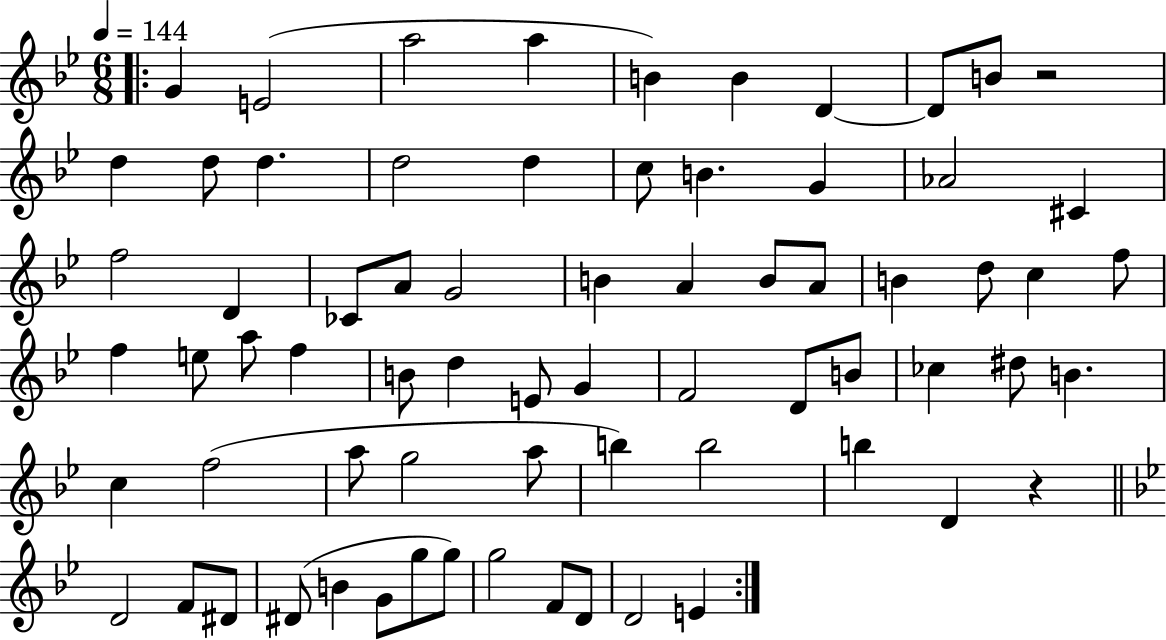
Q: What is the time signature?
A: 6/8